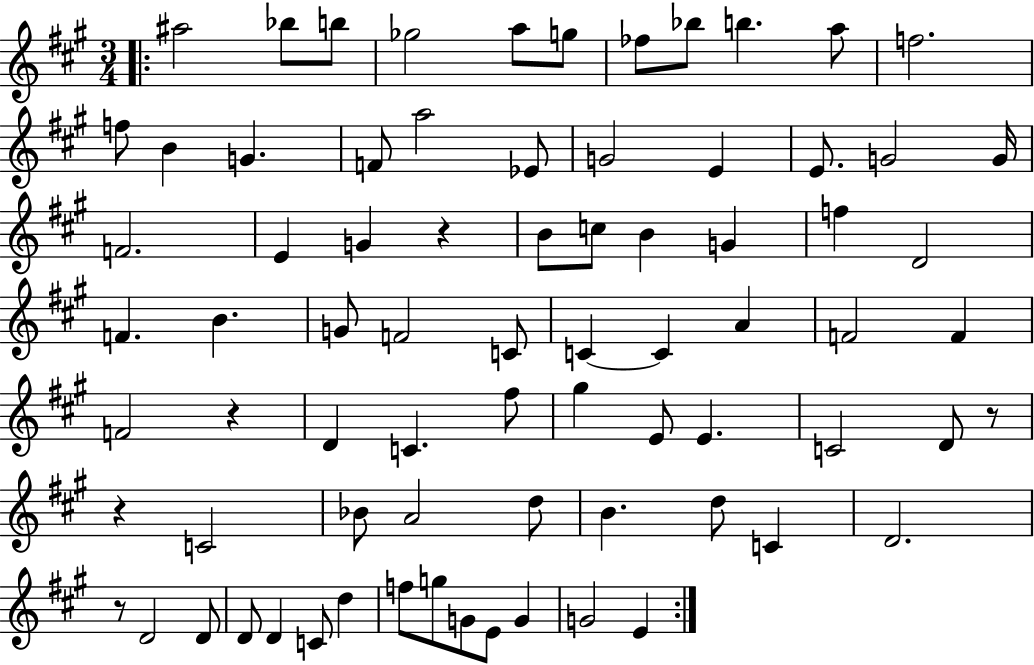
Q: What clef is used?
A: treble